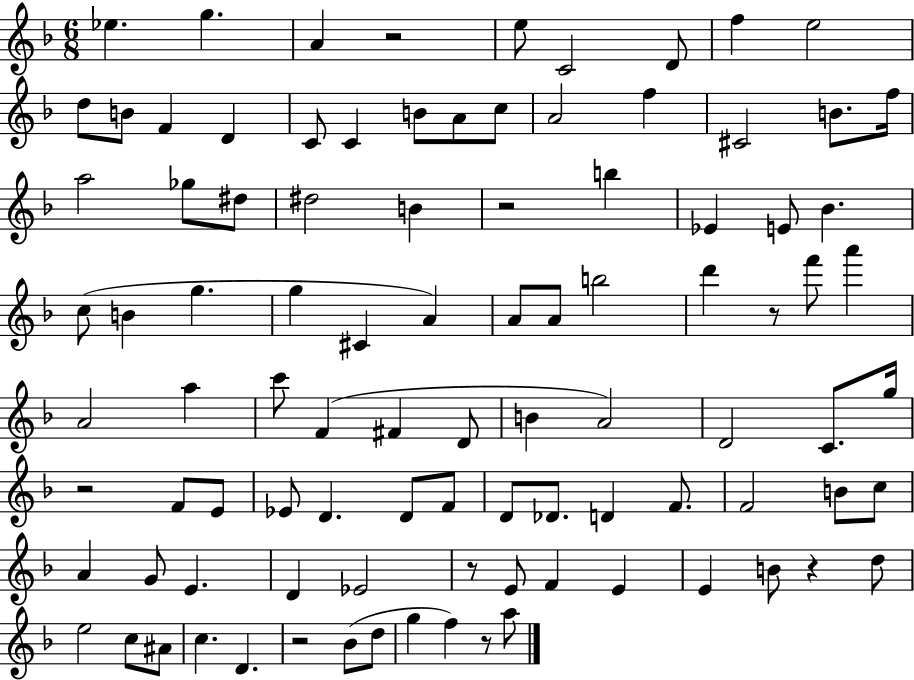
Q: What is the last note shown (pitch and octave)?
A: A5